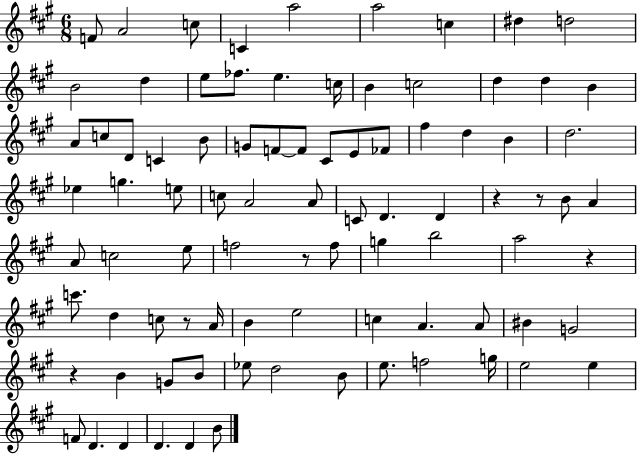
F4/e A4/h C5/e C4/q A5/h A5/h C5/q D#5/q D5/h B4/h D5/q E5/e Fb5/e. E5/q. C5/s B4/q C5/h D5/q D5/q B4/q A4/e C5/e D4/e C4/q B4/e G4/e F4/e F4/e C#4/e E4/e Fb4/e F#5/q D5/q B4/q D5/h. Eb5/q G5/q. E5/e C5/e A4/h A4/e C4/e D4/q. D4/q R/q R/e B4/e A4/q A4/e C5/h E5/e F5/h R/e F5/e G5/q B5/h A5/h R/q C6/e. D5/q C5/e R/e A4/s B4/q E5/h C5/q A4/q. A4/e B#4/q G4/h R/q B4/q G4/e B4/e Eb5/e D5/h B4/e E5/e. F5/h G5/s E5/h E5/q F4/e D4/q. D4/q D4/q. D4/q B4/e